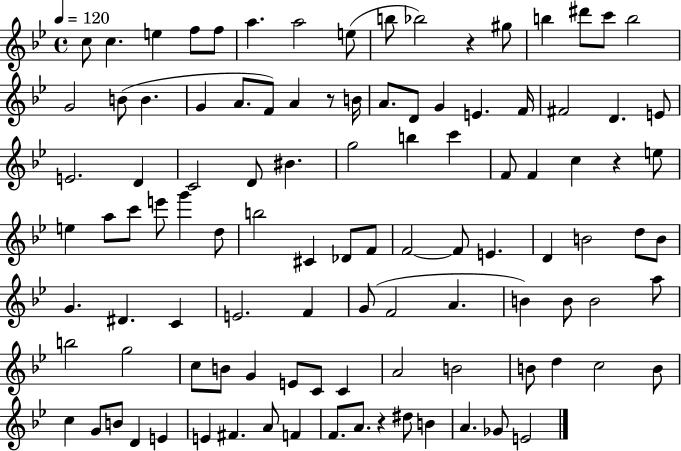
C5/e C5/q. E5/q F5/e F5/e A5/q. A5/h E5/e B5/e Bb5/h R/q G#5/e B5/q D#6/e C6/e B5/h G4/h B4/e B4/q. G4/q A4/e. F4/e A4/q R/e B4/s A4/e. D4/e G4/q E4/q. F4/s F#4/h D4/q. E4/e E4/h. D4/q C4/h D4/e B#4/q. G5/h B5/q C6/q F4/e F4/q C5/q R/q E5/e E5/q A5/e C6/e E6/e G6/q D5/e B5/h C#4/q Db4/e F4/e F4/h F4/e E4/q. D4/q B4/h D5/e B4/e G4/q. D#4/q. C4/q E4/h. F4/q G4/e F4/h A4/q. B4/q B4/e B4/h A5/e B5/h G5/h C5/e B4/e G4/q E4/e C4/e C4/q A4/h B4/h B4/e D5/q C5/h B4/e C5/q G4/e B4/e D4/q E4/q E4/q F#4/q. A4/e F4/q F4/e. A4/e. R/q D#5/e B4/q A4/q. Gb4/e E4/h